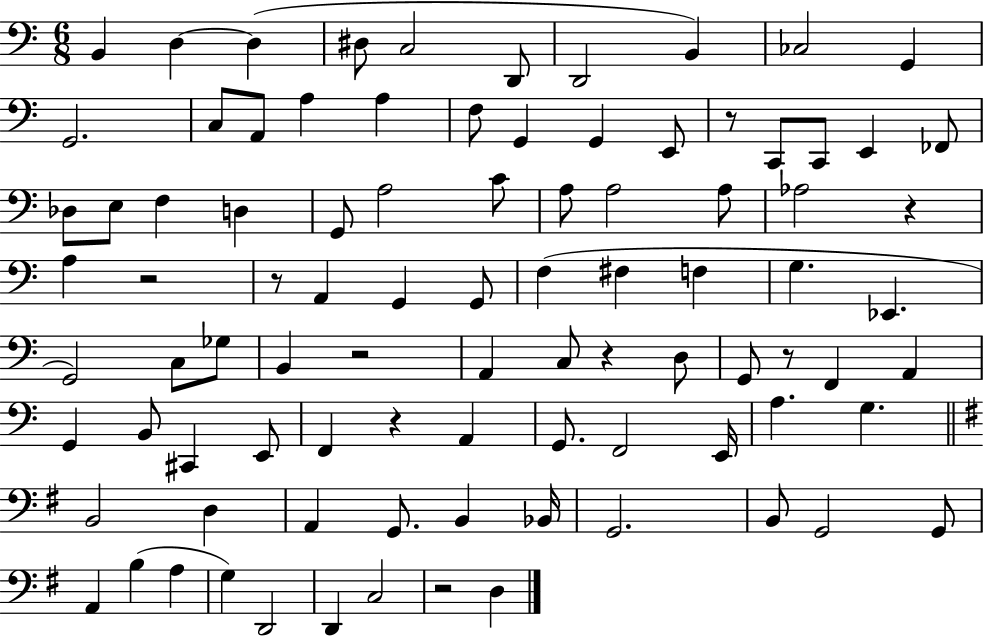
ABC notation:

X:1
T:
M:6/8
L:1/8
K:C clef=bass
B,,2 D,2- (D,2 | ^D, C,4 =D,, | D,,4 B,,2) | _C,4 G,,2 |
G,,6 | C, A,, A,2 A,2 | F, G,,2 G,,2 E,, | z C,, C,, E,,2 _F,, |
_D, E, F,2 =D,2 | G,, A,4 C | A, A,4 A, | _A,4 z2 |
A,2 z4 | z A,,2 G,,2 G,, | (F,2 ^F,2 =F,2 | G,3 _E,,3 |
G,,4) C, _G, | B,,2 z4 | A,,2 C, z2 D, | G,, z F,,2 A,,2 |
G,,2 B,, ^C,,2 E,, | F,,2 z2 A,,2 | G,,3/2 F,,4 E,,/2 | A,3 G,3 ||
K:Em clef=bass
B,,4 D,2 | A,,2 G,,3/2 B,,2 _B,,/2 | G,,6 | B,, G,,4 G,, |
A,,2 (B,2 A,2 | G,2) D,,4 | D,,2 C,4 | z4 D,2 |]